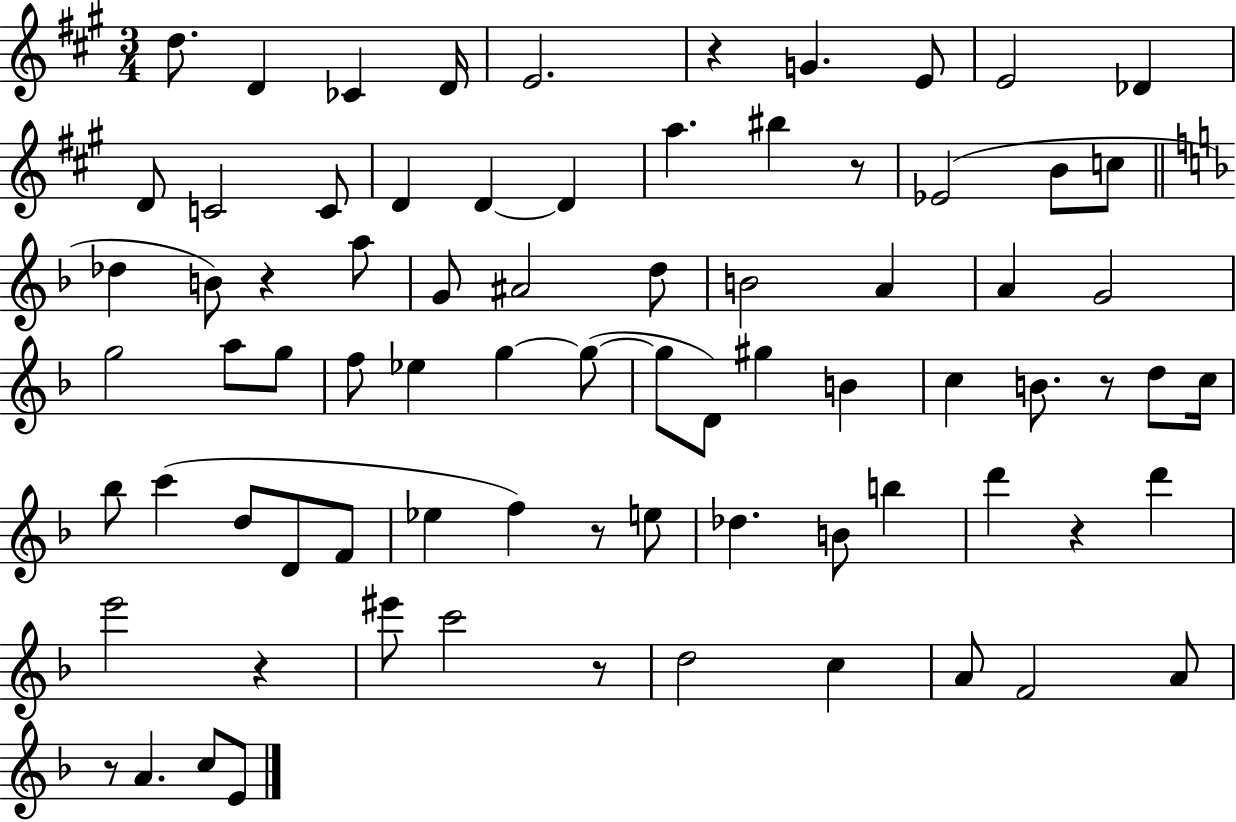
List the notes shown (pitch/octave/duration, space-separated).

D5/e. D4/q Cb4/q D4/s E4/h. R/q G4/q. E4/e E4/h Db4/q D4/e C4/h C4/e D4/q D4/q D4/q A5/q. B#5/q R/e Eb4/h B4/e C5/e Db5/q B4/e R/q A5/e G4/e A#4/h D5/e B4/h A4/q A4/q G4/h G5/h A5/e G5/e F5/e Eb5/q G5/q G5/e G5/e D4/e G#5/q B4/q C5/q B4/e. R/e D5/e C5/s Bb5/e C6/q D5/e D4/e F4/e Eb5/q F5/q R/e E5/e Db5/q. B4/e B5/q D6/q R/q D6/q E6/h R/q E#6/e C6/h R/e D5/h C5/q A4/e F4/h A4/e R/e A4/q. C5/e E4/e